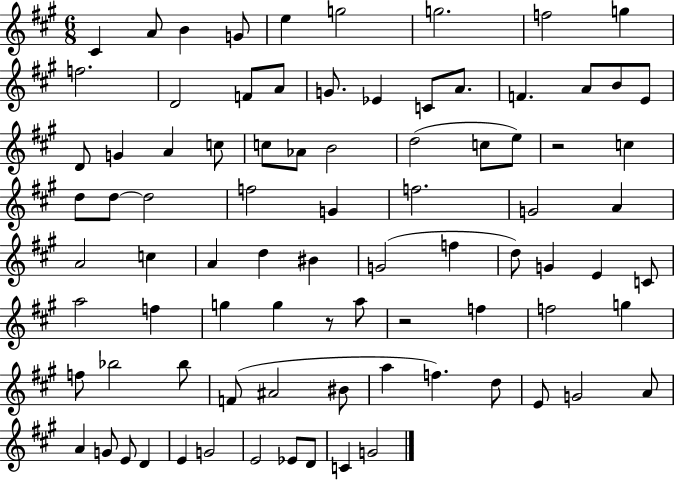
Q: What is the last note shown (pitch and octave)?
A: G4